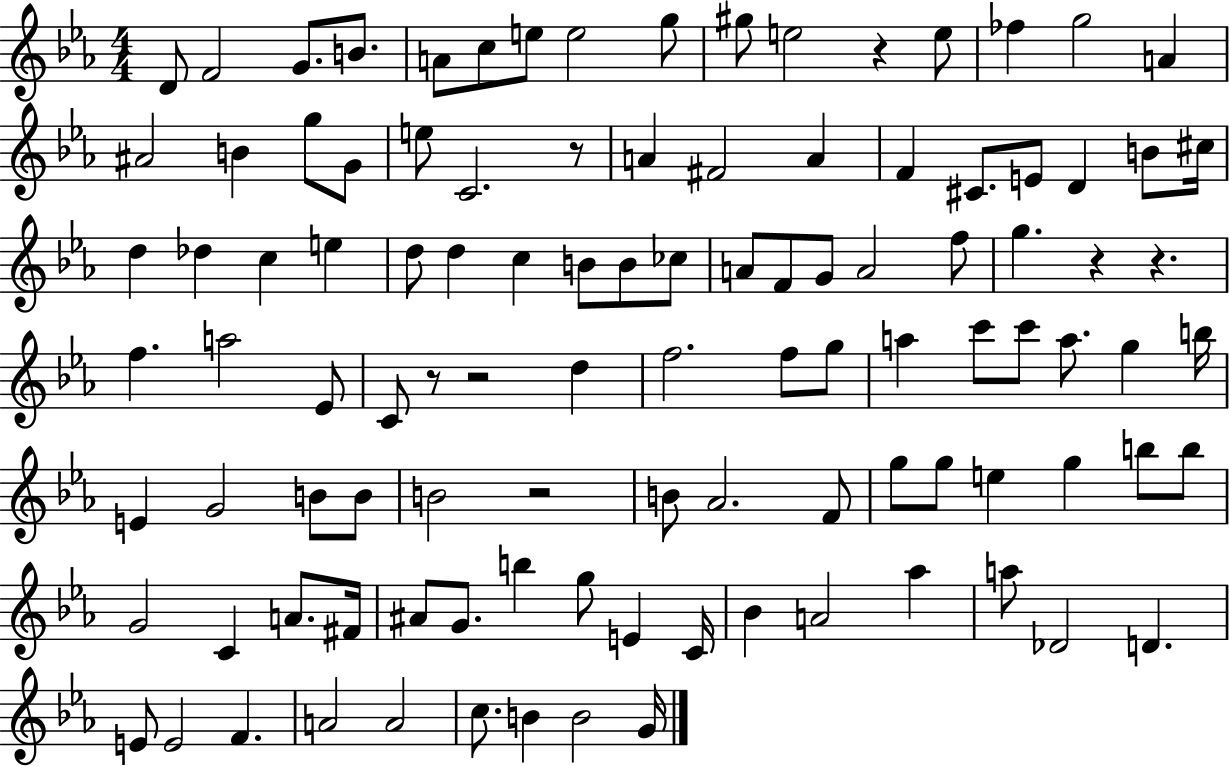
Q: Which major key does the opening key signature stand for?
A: Eb major